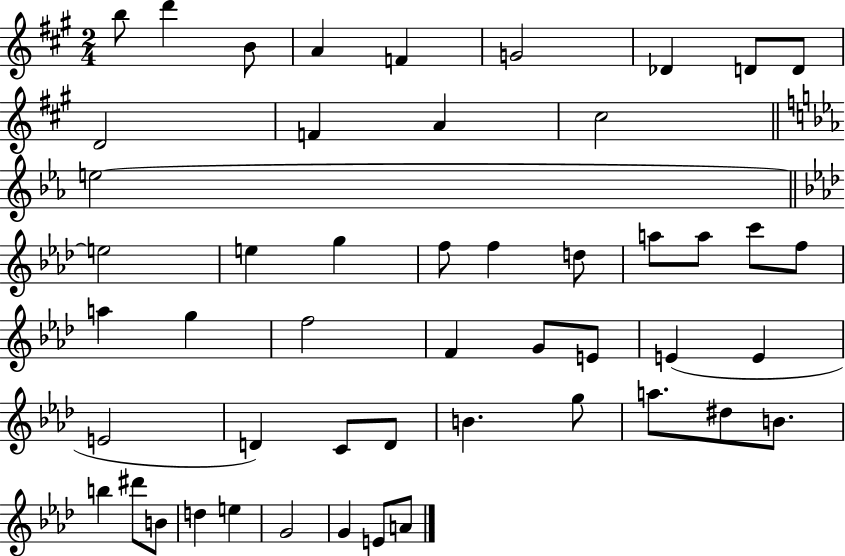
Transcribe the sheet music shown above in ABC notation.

X:1
T:
M:2/4
L:1/8
K:A
b d'2 B | A2 =F2 | =G4 | _D2 =D =D |
D4 | =F2 A2 | c4 ||
K:Cm
=e4- ||
K:Ab
=e4 | =e2 g2 | f f2 =d | =a =a c' f |
=a2 g2 | f4 | F2 G =E | (=E2 =E2 |
=E4 | =D2) C =D | =B3 g | =a3/2 ^d =B3/2 |
=b2 ^d' =B | =d2 =e2 | G4 | G2 =E =A |]